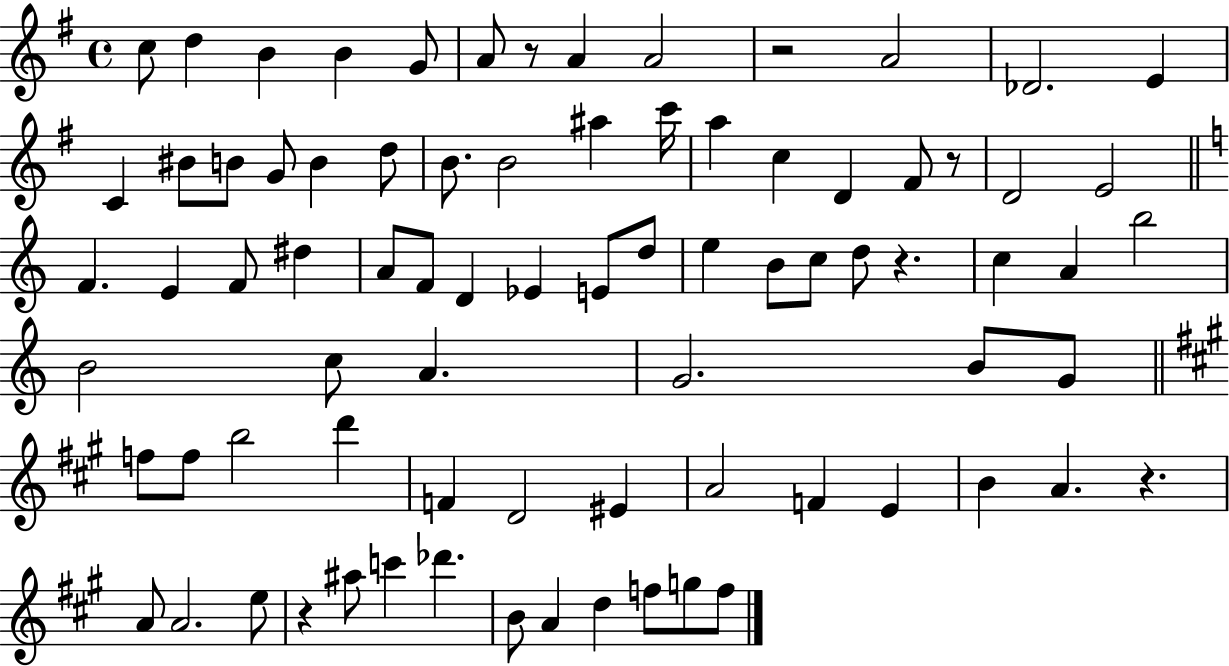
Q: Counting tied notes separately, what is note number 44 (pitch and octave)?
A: B5